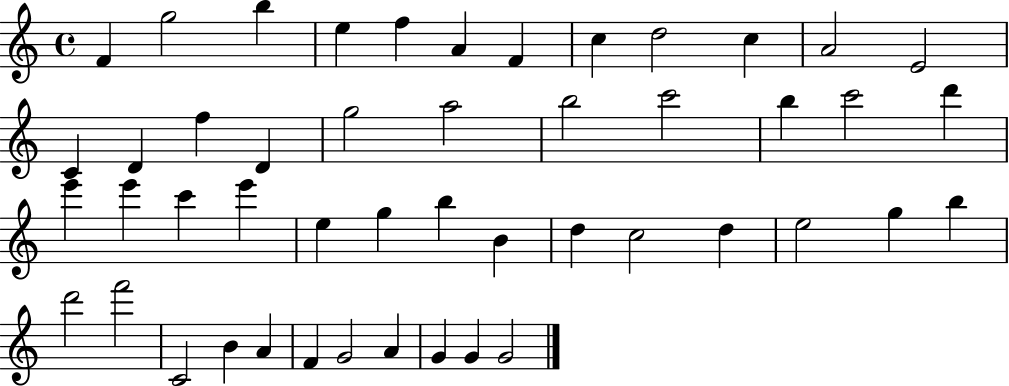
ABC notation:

X:1
T:
M:C
L:1/8
K:C
F2 g4 b2 | e2 f2 A2 F2 | c2 d4 c2 | A4 E4 |
C2 D2 f2 D2 | g4 a4 | b4 c'4 | b2 c'4 d'2 |
e'2 e'2 c'2 e'2 | e2 g2 b2 B2 | d2 c4 d2 | e4 g2 b2 |
d'4 f'4 | C4 B2 A2 | F2 G4 A2 | G2 G2 G4 |]